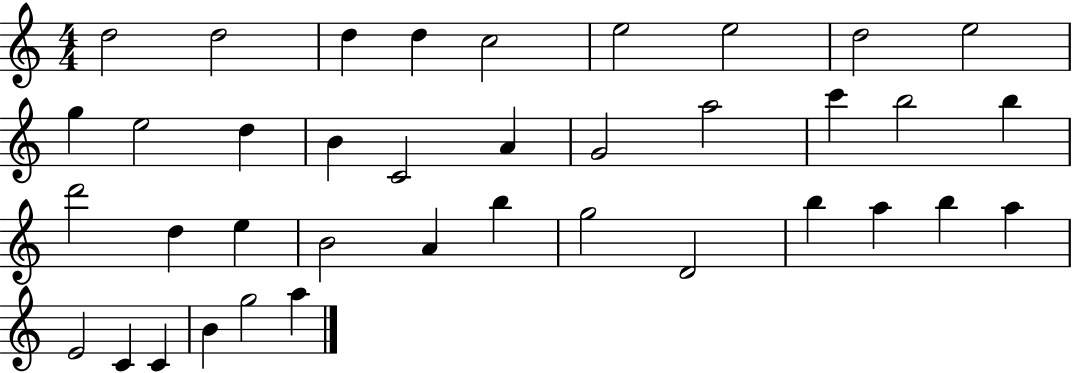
X:1
T:
M:4/4
L:1/8
K:C
d4 d4 | d2 d2 c4 | e4 e4 | d4 e4 |
g2 e4 d2 | B2 C4 A2 | G4 a4 | c'2 b4 b2 |
d'4 d2 e2 | B4 A2 b2 | g4 D4 | b2 a2 b2 a2 |
E4 C2 C2 | B2 g4 a2 |]